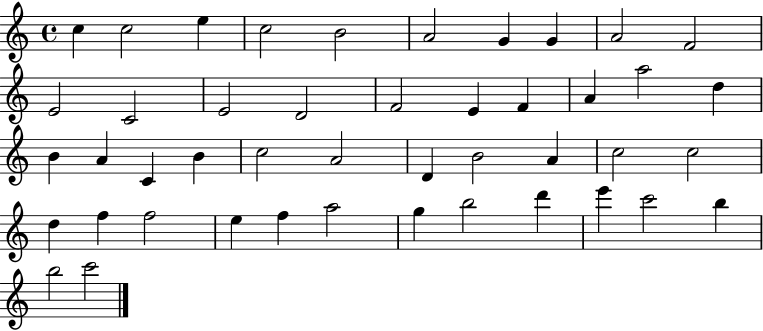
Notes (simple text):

C5/q C5/h E5/q C5/h B4/h A4/h G4/q G4/q A4/h F4/h E4/h C4/h E4/h D4/h F4/h E4/q F4/q A4/q A5/h D5/q B4/q A4/q C4/q B4/q C5/h A4/h D4/q B4/h A4/q C5/h C5/h D5/q F5/q F5/h E5/q F5/q A5/h G5/q B5/h D6/q E6/q C6/h B5/q B5/h C6/h